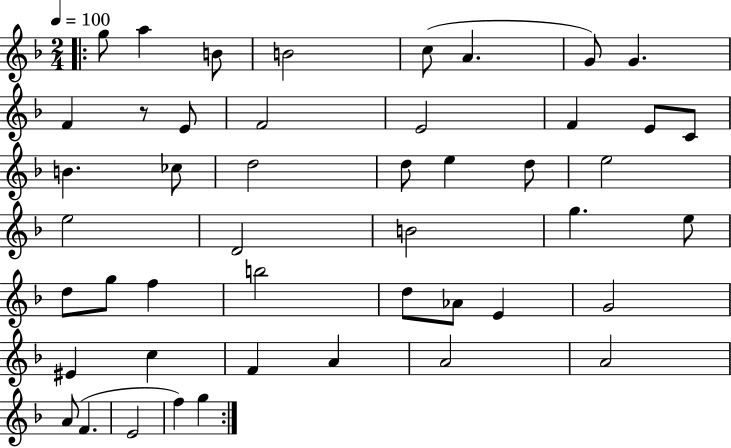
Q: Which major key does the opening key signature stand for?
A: F major